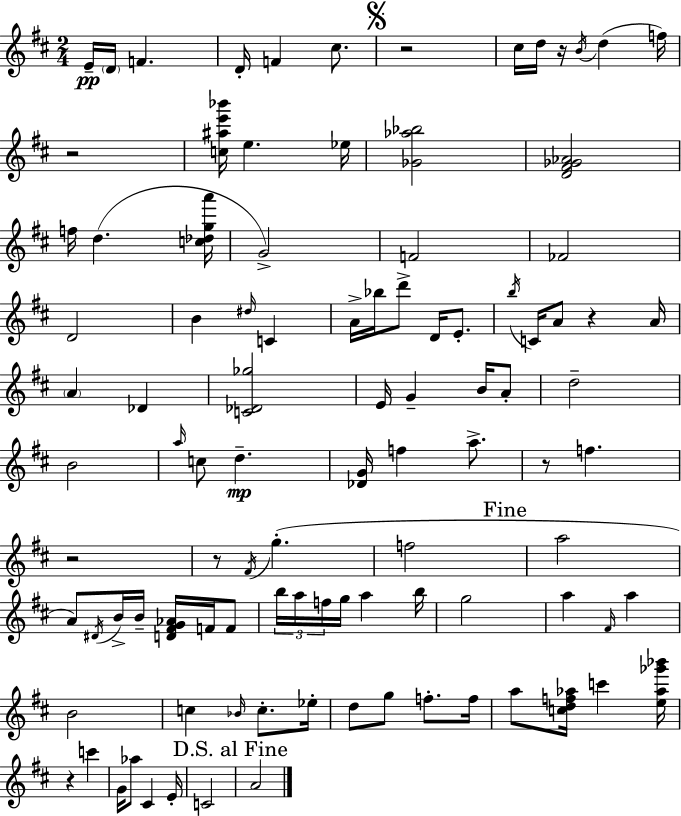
X:1
T:
M:2/4
L:1/8
K:D
!pp!!tenuto!E/2 D/2 =F3 | .D/2 =F2 c3/2 !segno!| z4 | c/2 d/2 z/2 {/B/2} (d2 =f/2) |
z4 | [=c^ae'_b']/2 e3 _e/2 | [_G_a_b]4 | [DF_G_A]4 |
=f/2 (d3 [=c_dga']/2 | !accent!G4) | =F4 | _F4 |
D4 | B2 {^d/2} =C2 | !accent!A/2 _b/2 !accent!d' D/2 .E3/2 | {/b/2} =C/2 A z2 A/2 |
A2 _D2 | [=C_D_g]4 | E/2 !tenuto!G2 B/2 .A | !tenuto!d4 |
B4 | {a/2} =c !mp!!tenuto!d3 | [_DG]/2 =f2 !accent!a3/2 | z =f3 |
z4 | z {/F/2} (.g3 | =f4 "^Fine"| a4 |
A) {/^D/2} !accent!B/2 !tenuto!B/2 [=DFG_A]/2 =F/2 =F | (3b/2 a/2 =f/2 g/2 a2 b/2 | g4 | a2 {F/2} a2 |
B4 | =c2 {_B/2} .=c3/2 ._e/2 | d g .=f3/2 =f/2 | a [=cd=f_a]/2 =c'2 [e_a_g'_b']/2 |
z2 =c'2 | G/2 _a C2 .E/2 | =C4 | A4 "^D.S. al Fine"|]